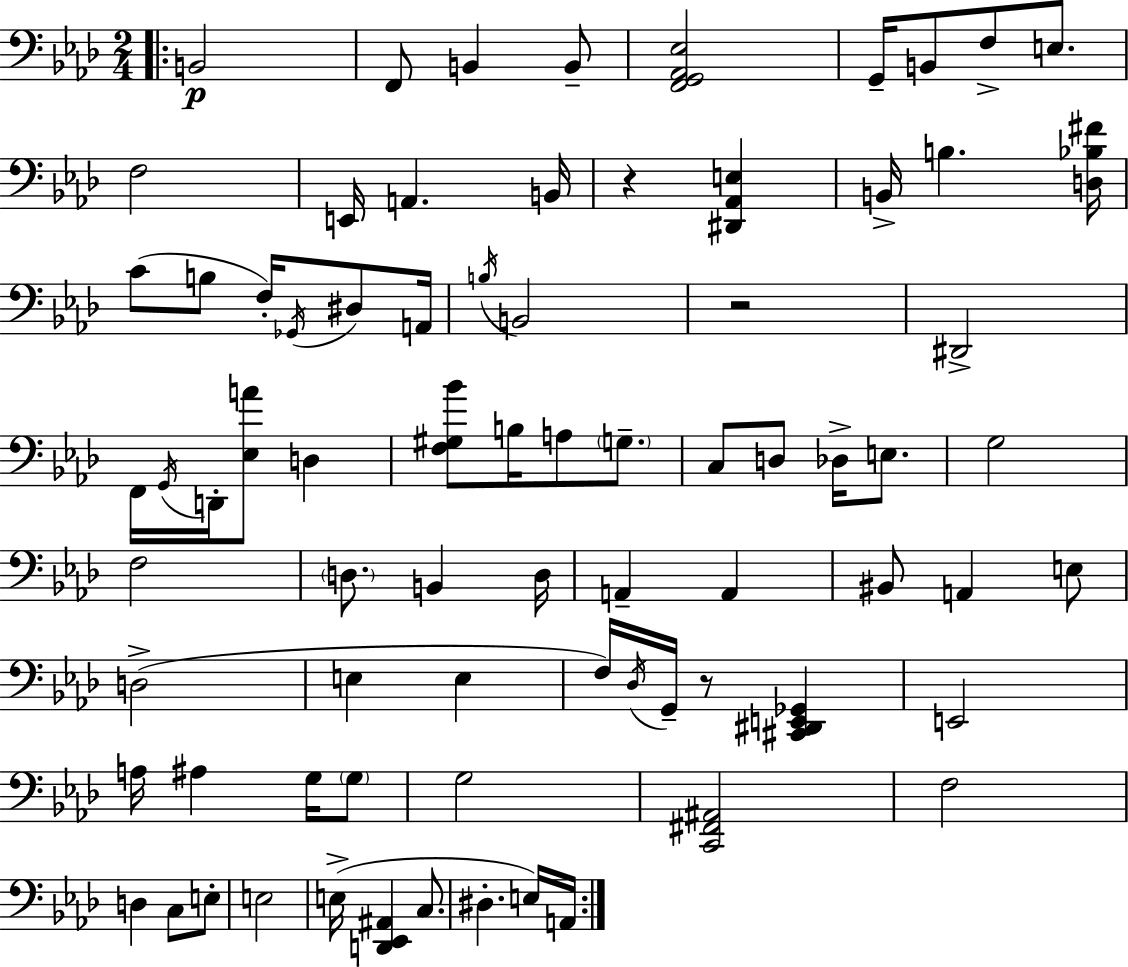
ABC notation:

X:1
T:
M:2/4
L:1/8
K:Ab clef=bass
|: !p!=B,,4 | F,, =B,,2 !tenuto!=B,, | [F,,G,,A,,E,]4 | !tenuto!G,,/2 =B,, !accent!F, =E,3/2 |
F,4 | =E,,/2 =A,,3 =B,,/2 | z2 [^D,,A,,=E,]2 | !accent!=B,,/2 =B,3 [=D,_B,^F]/2 |
(C =B, .F,/2) {/_G,,/2} ^D, =A,,/2 | {/=B,/2} =B,,4 | z4 | !accent!^D,,4 |
F,,/2 {/G,,/2} .=D,,/2 [E,=A] =D,2 | [F,^G,B] =B,/2 =A, !tenuto!=G,3/2 | C, =D, !accent!_D,/2 =E,3/2 | G,4 |
F,4 | =D,3/2 =B,,2 =D,/2 | !tenuto!=A,,2 =A,,2 | ^B,, =A,,2 =E, |
(!accent!=D,4 | =E,2 =E,2 | F,/2) {/D,/2} !tenuto!G,,/2 z [^C,,^D,,=E,,_G,,]2 | =E,,4 |
=A,/2 ^A,2 G,/2 G, | G,4 | [C,,^F,,^A,,]4 | F,4 |
=D,2 C, .=E, | =E,4 | (!accent!=E,/2 [=D,,_E,,^A,,]2 C,3/2 | .^D,3 =E,/2) =A,,/2 :|